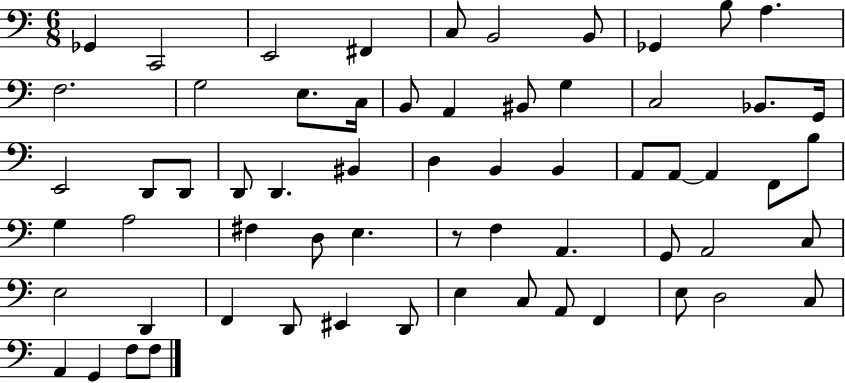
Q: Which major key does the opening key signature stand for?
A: C major